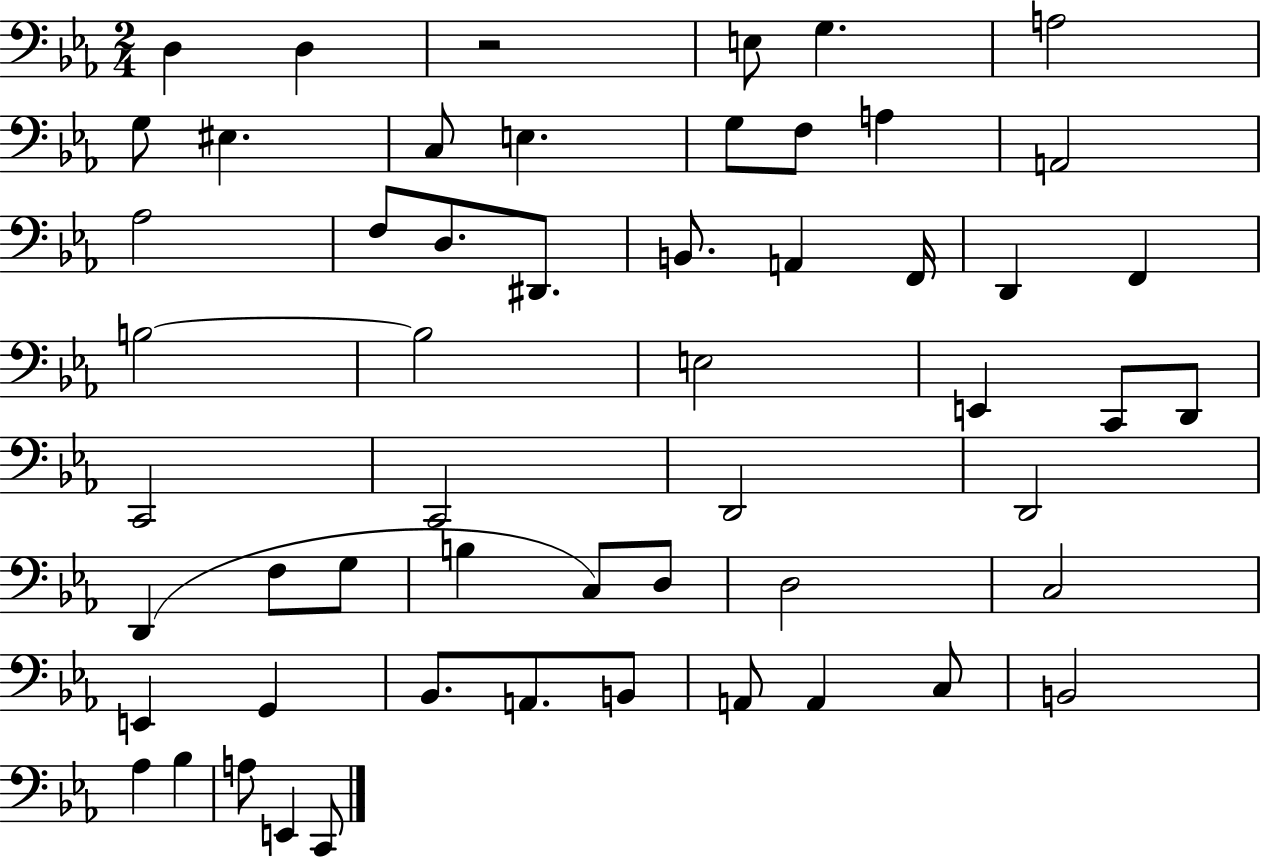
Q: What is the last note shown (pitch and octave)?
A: C2